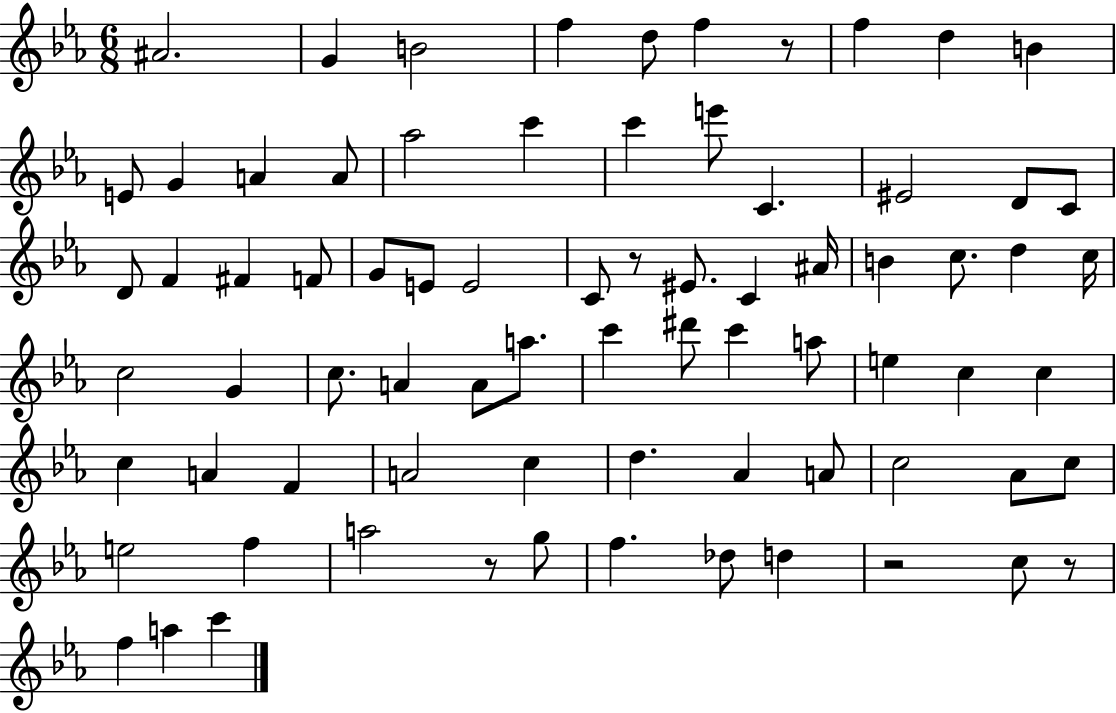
A#4/h. G4/q B4/h F5/q D5/e F5/q R/e F5/q D5/q B4/q E4/e G4/q A4/q A4/e Ab5/h C6/q C6/q E6/e C4/q. E#4/h D4/e C4/e D4/e F4/q F#4/q F4/e G4/e E4/e E4/h C4/e R/e E#4/e. C4/q A#4/s B4/q C5/e. D5/q C5/s C5/h G4/q C5/e. A4/q A4/e A5/e. C6/q D#6/e C6/q A5/e E5/q C5/q C5/q C5/q A4/q F4/q A4/h C5/q D5/q. Ab4/q A4/e C5/h Ab4/e C5/e E5/h F5/q A5/h R/e G5/e F5/q. Db5/e D5/q R/h C5/e R/e F5/q A5/q C6/q